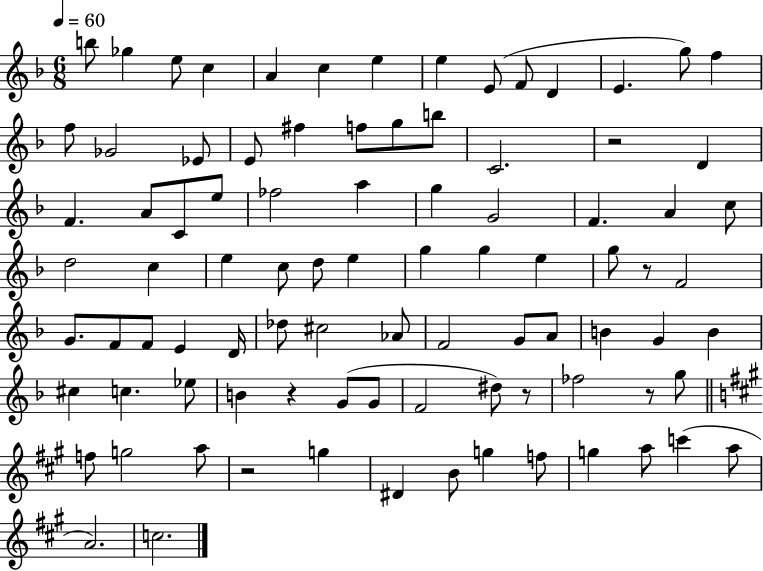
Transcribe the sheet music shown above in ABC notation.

X:1
T:
M:6/8
L:1/8
Q:1/4=60
K:F
=b _g2 e c2 | A2 c2 e2 | e2 (E F D2 | E3 g) f2 |
f _G4 _E | E ^f2 =f g =b | C6 | z4 D2 |
F3 A C e | _f4 a2 | g2 G4 | F3 A2 c |
d4 c2 | e2 c d e2 | g2 g2 e2 | g z F4 |
G3/2 F F E2 D/2 | _d ^c4 _A | F4 G A | =B2 G2 =B2 |
^c2 =c3 _e | =B2 z2 (G G | F4 ^d) z | _f4 z g ||
K:A
=f =g4 a | z4 =g2 | ^D2 B =g2 =f | =g2 a (=c'2 a |
A6) | =c6 |]